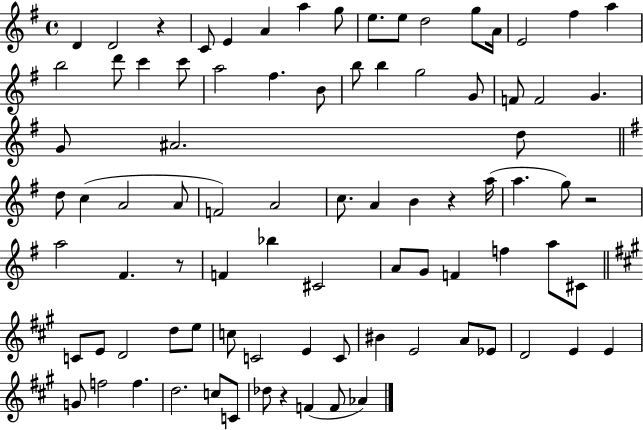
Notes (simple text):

D4/q D4/h R/q C4/e E4/q A4/q A5/q G5/e E5/e. E5/e D5/h G5/e A4/s E4/h F#5/q A5/q B5/h D6/e C6/q C6/e A5/h F#5/q. B4/e B5/e B5/q G5/h G4/e F4/e F4/h G4/q. G4/e A#4/h. D5/e D5/e C5/q A4/h A4/e F4/h A4/h C5/e. A4/q B4/q R/q A5/s A5/q. G5/e R/h A5/h F#4/q. R/e F4/q Bb5/q C#4/h A4/e G4/e F4/q F5/q A5/e C#4/e C4/e E4/e D4/h D5/e E5/e C5/e C4/h E4/q C4/e B#4/q E4/h A4/e Eb4/e D4/h E4/q E4/q G4/e F5/h F5/q. D5/h. C5/e C4/e Db5/e R/q F4/q F4/e Ab4/q